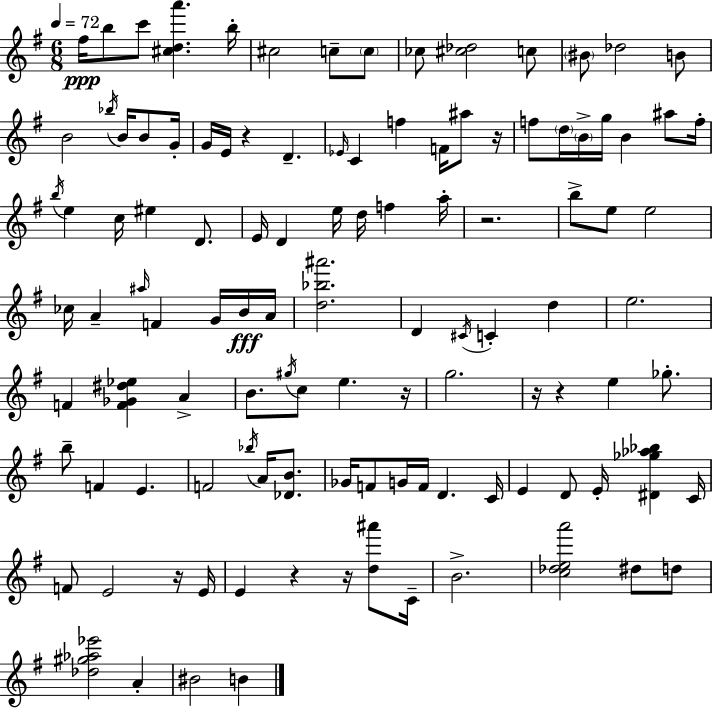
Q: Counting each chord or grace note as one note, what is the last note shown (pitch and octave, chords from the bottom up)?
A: B4